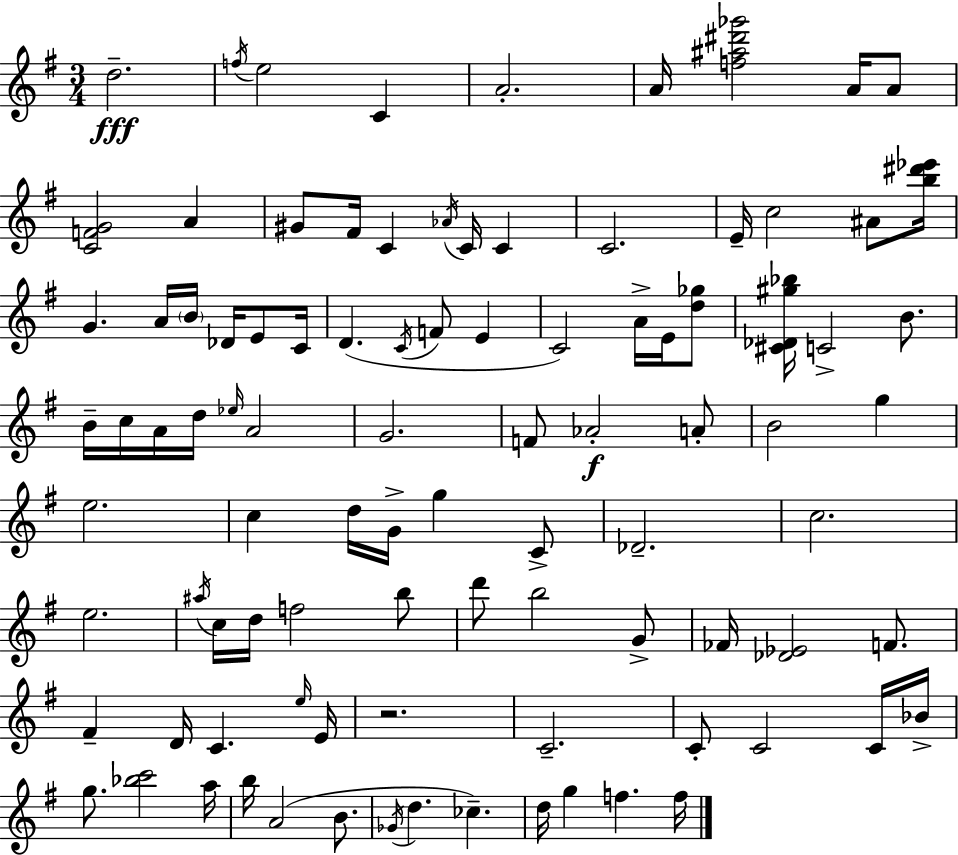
{
  \clef treble
  \numericTimeSignature
  \time 3/4
  \key e \minor
  d''2.--\fff | \acciaccatura { f''16 } e''2 c'4 | a'2.-. | a'16 <f'' ais'' dis''' ges'''>2 a'16 a'8 | \break <c' f' g'>2 a'4 | gis'8 fis'16 c'4 \acciaccatura { aes'16 } c'16 c'4 | c'2. | e'16-- c''2 ais'8 <b'' dis''' ees'''>16 | \break g'4. a'16 \parenthesize b'16 des'16 e'8 c'16 | d'4.( \acciaccatura { c'16 } f'8 e'4 | c'2) a'16-> e'16 <d'' ges''>8 | <cis' des' gis'' bes''>16 c'2-> b'8. | \break b'16-- c''16 a'16 d''16 \grace { ees''16 } a'2 | g'2. | f'8 aes'2-.\f a'8-. | b'2 g''4 | \break e''2. | c''4 d''16 g'16-> g''4 c'8-> | des'2.-- | c''2. | \break e''2. | \acciaccatura { ais''16 } c''16 d''16 f''2 b''8 | d'''8 b''2 g'8-> | fes'16 <des' ees'>2 f'8. | \break fis'4-- d'16 c'4. \grace { e''16 } e'16 | r2. | c'2.-- | c'8-. c'2 c'16 bes'16-> | \break g''8. <bes'' c'''>2 a''16 | b''16 a'2( b'8. | \acciaccatura { ges'16 } d''4. ces''4.--) | d''16 g''4 f''4. f''16 | \break \bar "|."
}